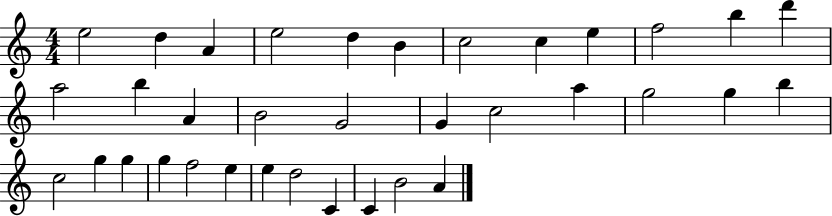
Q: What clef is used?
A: treble